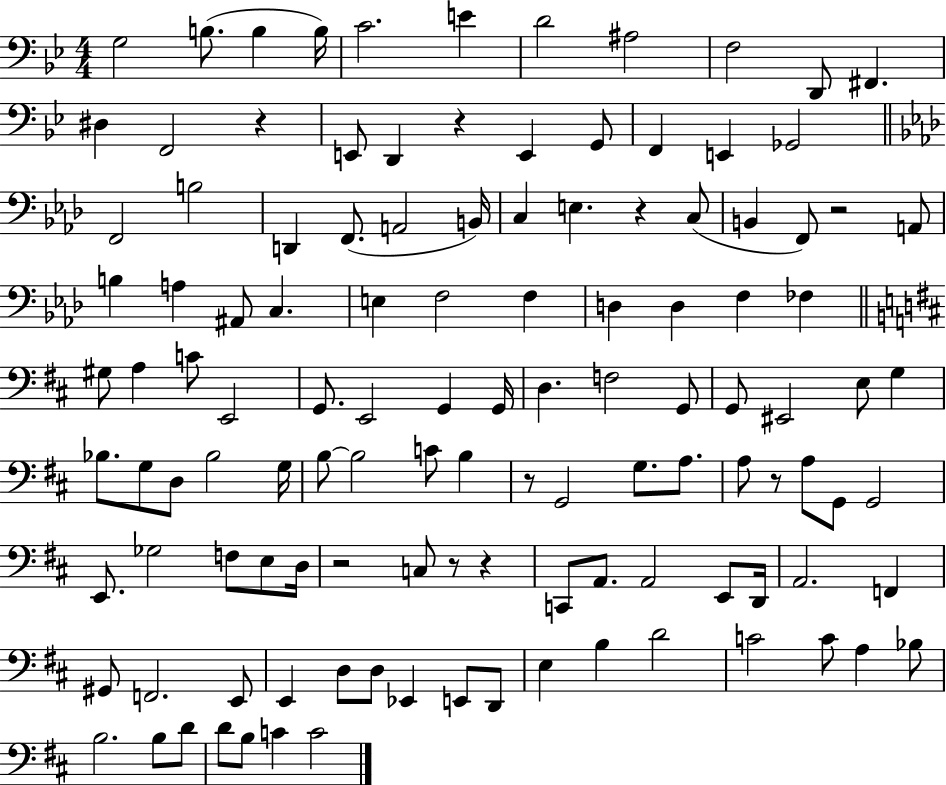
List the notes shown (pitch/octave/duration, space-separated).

G3/h B3/e. B3/q B3/s C4/h. E4/q D4/h A#3/h F3/h D2/e F#2/q. D#3/q F2/h R/q E2/e D2/q R/q E2/q G2/e F2/q E2/q Gb2/h F2/h B3/h D2/q F2/e. A2/h B2/s C3/q E3/q. R/q C3/e B2/q F2/e R/h A2/e B3/q A3/q A#2/e C3/q. E3/q F3/h F3/q D3/q D3/q F3/q Fb3/q G#3/e A3/q C4/e E2/h G2/e. E2/h G2/q G2/s D3/q. F3/h G2/e G2/e E#2/h E3/e G3/q Bb3/e. G3/e D3/e Bb3/h G3/s B3/e B3/h C4/e B3/q R/e G2/h G3/e. A3/e. A3/e R/e A3/e G2/e G2/h E2/e. Gb3/h F3/e E3/e D3/s R/h C3/e R/e R/q C2/e A2/e. A2/h E2/e D2/s A2/h. F2/q G#2/e F2/h. E2/e E2/q D3/e D3/e Eb2/q E2/e D2/e E3/q B3/q D4/h C4/h C4/e A3/q Bb3/e B3/h. B3/e D4/e D4/e B3/e C4/q C4/h